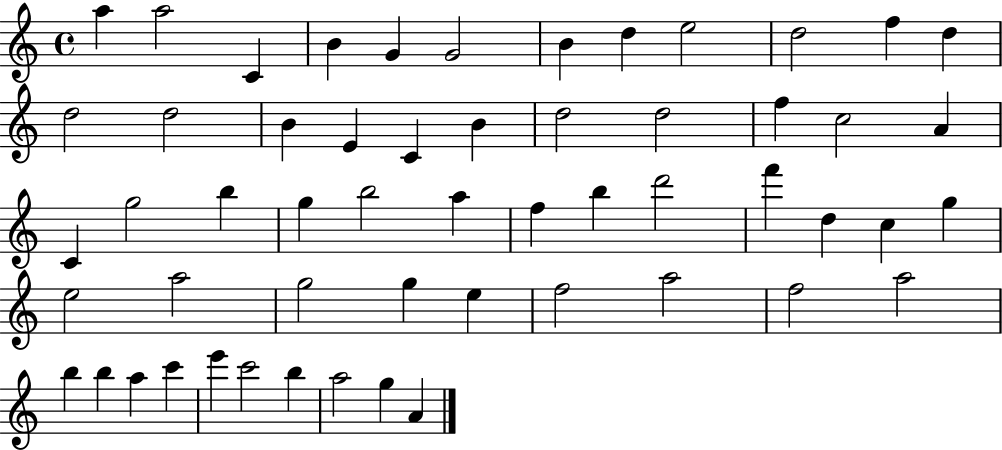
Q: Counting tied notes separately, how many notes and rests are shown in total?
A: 55